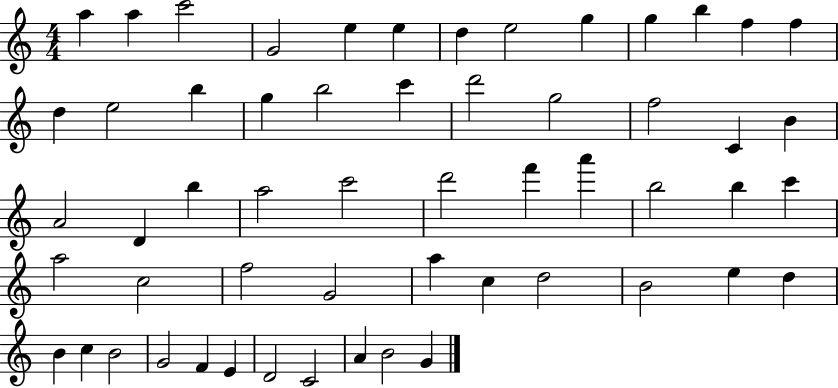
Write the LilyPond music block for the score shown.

{
  \clef treble
  \numericTimeSignature
  \time 4/4
  \key c \major
  a''4 a''4 c'''2 | g'2 e''4 e''4 | d''4 e''2 g''4 | g''4 b''4 f''4 f''4 | \break d''4 e''2 b''4 | g''4 b''2 c'''4 | d'''2 g''2 | f''2 c'4 b'4 | \break a'2 d'4 b''4 | a''2 c'''2 | d'''2 f'''4 a'''4 | b''2 b''4 c'''4 | \break a''2 c''2 | f''2 g'2 | a''4 c''4 d''2 | b'2 e''4 d''4 | \break b'4 c''4 b'2 | g'2 f'4 e'4 | d'2 c'2 | a'4 b'2 g'4 | \break \bar "|."
}